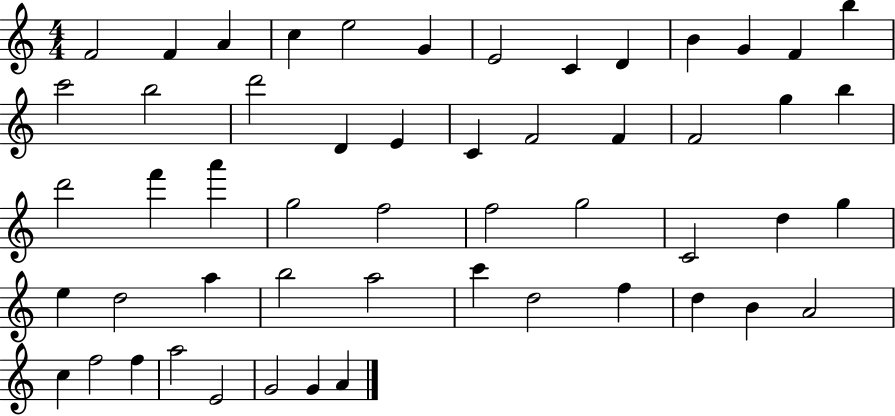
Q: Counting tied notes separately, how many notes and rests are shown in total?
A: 53